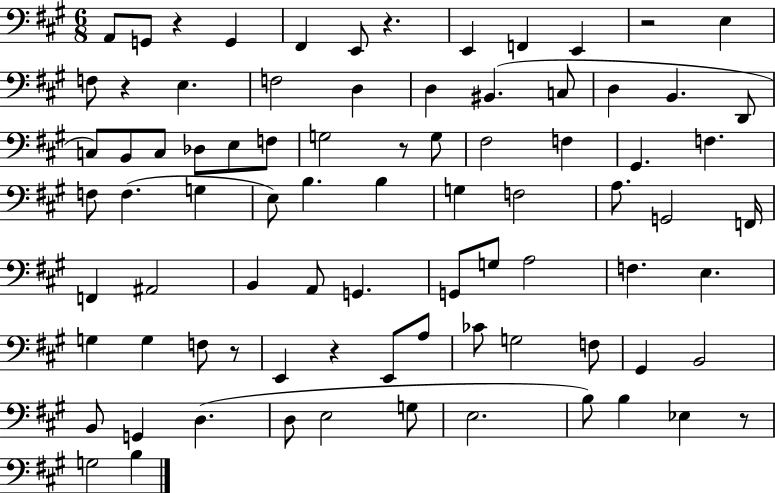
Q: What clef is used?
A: bass